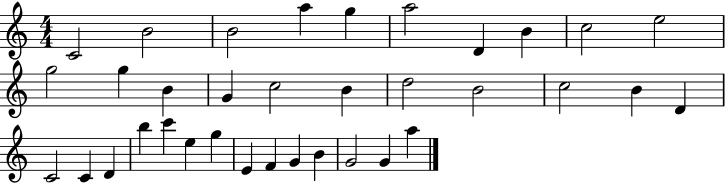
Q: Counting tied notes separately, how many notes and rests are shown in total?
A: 35